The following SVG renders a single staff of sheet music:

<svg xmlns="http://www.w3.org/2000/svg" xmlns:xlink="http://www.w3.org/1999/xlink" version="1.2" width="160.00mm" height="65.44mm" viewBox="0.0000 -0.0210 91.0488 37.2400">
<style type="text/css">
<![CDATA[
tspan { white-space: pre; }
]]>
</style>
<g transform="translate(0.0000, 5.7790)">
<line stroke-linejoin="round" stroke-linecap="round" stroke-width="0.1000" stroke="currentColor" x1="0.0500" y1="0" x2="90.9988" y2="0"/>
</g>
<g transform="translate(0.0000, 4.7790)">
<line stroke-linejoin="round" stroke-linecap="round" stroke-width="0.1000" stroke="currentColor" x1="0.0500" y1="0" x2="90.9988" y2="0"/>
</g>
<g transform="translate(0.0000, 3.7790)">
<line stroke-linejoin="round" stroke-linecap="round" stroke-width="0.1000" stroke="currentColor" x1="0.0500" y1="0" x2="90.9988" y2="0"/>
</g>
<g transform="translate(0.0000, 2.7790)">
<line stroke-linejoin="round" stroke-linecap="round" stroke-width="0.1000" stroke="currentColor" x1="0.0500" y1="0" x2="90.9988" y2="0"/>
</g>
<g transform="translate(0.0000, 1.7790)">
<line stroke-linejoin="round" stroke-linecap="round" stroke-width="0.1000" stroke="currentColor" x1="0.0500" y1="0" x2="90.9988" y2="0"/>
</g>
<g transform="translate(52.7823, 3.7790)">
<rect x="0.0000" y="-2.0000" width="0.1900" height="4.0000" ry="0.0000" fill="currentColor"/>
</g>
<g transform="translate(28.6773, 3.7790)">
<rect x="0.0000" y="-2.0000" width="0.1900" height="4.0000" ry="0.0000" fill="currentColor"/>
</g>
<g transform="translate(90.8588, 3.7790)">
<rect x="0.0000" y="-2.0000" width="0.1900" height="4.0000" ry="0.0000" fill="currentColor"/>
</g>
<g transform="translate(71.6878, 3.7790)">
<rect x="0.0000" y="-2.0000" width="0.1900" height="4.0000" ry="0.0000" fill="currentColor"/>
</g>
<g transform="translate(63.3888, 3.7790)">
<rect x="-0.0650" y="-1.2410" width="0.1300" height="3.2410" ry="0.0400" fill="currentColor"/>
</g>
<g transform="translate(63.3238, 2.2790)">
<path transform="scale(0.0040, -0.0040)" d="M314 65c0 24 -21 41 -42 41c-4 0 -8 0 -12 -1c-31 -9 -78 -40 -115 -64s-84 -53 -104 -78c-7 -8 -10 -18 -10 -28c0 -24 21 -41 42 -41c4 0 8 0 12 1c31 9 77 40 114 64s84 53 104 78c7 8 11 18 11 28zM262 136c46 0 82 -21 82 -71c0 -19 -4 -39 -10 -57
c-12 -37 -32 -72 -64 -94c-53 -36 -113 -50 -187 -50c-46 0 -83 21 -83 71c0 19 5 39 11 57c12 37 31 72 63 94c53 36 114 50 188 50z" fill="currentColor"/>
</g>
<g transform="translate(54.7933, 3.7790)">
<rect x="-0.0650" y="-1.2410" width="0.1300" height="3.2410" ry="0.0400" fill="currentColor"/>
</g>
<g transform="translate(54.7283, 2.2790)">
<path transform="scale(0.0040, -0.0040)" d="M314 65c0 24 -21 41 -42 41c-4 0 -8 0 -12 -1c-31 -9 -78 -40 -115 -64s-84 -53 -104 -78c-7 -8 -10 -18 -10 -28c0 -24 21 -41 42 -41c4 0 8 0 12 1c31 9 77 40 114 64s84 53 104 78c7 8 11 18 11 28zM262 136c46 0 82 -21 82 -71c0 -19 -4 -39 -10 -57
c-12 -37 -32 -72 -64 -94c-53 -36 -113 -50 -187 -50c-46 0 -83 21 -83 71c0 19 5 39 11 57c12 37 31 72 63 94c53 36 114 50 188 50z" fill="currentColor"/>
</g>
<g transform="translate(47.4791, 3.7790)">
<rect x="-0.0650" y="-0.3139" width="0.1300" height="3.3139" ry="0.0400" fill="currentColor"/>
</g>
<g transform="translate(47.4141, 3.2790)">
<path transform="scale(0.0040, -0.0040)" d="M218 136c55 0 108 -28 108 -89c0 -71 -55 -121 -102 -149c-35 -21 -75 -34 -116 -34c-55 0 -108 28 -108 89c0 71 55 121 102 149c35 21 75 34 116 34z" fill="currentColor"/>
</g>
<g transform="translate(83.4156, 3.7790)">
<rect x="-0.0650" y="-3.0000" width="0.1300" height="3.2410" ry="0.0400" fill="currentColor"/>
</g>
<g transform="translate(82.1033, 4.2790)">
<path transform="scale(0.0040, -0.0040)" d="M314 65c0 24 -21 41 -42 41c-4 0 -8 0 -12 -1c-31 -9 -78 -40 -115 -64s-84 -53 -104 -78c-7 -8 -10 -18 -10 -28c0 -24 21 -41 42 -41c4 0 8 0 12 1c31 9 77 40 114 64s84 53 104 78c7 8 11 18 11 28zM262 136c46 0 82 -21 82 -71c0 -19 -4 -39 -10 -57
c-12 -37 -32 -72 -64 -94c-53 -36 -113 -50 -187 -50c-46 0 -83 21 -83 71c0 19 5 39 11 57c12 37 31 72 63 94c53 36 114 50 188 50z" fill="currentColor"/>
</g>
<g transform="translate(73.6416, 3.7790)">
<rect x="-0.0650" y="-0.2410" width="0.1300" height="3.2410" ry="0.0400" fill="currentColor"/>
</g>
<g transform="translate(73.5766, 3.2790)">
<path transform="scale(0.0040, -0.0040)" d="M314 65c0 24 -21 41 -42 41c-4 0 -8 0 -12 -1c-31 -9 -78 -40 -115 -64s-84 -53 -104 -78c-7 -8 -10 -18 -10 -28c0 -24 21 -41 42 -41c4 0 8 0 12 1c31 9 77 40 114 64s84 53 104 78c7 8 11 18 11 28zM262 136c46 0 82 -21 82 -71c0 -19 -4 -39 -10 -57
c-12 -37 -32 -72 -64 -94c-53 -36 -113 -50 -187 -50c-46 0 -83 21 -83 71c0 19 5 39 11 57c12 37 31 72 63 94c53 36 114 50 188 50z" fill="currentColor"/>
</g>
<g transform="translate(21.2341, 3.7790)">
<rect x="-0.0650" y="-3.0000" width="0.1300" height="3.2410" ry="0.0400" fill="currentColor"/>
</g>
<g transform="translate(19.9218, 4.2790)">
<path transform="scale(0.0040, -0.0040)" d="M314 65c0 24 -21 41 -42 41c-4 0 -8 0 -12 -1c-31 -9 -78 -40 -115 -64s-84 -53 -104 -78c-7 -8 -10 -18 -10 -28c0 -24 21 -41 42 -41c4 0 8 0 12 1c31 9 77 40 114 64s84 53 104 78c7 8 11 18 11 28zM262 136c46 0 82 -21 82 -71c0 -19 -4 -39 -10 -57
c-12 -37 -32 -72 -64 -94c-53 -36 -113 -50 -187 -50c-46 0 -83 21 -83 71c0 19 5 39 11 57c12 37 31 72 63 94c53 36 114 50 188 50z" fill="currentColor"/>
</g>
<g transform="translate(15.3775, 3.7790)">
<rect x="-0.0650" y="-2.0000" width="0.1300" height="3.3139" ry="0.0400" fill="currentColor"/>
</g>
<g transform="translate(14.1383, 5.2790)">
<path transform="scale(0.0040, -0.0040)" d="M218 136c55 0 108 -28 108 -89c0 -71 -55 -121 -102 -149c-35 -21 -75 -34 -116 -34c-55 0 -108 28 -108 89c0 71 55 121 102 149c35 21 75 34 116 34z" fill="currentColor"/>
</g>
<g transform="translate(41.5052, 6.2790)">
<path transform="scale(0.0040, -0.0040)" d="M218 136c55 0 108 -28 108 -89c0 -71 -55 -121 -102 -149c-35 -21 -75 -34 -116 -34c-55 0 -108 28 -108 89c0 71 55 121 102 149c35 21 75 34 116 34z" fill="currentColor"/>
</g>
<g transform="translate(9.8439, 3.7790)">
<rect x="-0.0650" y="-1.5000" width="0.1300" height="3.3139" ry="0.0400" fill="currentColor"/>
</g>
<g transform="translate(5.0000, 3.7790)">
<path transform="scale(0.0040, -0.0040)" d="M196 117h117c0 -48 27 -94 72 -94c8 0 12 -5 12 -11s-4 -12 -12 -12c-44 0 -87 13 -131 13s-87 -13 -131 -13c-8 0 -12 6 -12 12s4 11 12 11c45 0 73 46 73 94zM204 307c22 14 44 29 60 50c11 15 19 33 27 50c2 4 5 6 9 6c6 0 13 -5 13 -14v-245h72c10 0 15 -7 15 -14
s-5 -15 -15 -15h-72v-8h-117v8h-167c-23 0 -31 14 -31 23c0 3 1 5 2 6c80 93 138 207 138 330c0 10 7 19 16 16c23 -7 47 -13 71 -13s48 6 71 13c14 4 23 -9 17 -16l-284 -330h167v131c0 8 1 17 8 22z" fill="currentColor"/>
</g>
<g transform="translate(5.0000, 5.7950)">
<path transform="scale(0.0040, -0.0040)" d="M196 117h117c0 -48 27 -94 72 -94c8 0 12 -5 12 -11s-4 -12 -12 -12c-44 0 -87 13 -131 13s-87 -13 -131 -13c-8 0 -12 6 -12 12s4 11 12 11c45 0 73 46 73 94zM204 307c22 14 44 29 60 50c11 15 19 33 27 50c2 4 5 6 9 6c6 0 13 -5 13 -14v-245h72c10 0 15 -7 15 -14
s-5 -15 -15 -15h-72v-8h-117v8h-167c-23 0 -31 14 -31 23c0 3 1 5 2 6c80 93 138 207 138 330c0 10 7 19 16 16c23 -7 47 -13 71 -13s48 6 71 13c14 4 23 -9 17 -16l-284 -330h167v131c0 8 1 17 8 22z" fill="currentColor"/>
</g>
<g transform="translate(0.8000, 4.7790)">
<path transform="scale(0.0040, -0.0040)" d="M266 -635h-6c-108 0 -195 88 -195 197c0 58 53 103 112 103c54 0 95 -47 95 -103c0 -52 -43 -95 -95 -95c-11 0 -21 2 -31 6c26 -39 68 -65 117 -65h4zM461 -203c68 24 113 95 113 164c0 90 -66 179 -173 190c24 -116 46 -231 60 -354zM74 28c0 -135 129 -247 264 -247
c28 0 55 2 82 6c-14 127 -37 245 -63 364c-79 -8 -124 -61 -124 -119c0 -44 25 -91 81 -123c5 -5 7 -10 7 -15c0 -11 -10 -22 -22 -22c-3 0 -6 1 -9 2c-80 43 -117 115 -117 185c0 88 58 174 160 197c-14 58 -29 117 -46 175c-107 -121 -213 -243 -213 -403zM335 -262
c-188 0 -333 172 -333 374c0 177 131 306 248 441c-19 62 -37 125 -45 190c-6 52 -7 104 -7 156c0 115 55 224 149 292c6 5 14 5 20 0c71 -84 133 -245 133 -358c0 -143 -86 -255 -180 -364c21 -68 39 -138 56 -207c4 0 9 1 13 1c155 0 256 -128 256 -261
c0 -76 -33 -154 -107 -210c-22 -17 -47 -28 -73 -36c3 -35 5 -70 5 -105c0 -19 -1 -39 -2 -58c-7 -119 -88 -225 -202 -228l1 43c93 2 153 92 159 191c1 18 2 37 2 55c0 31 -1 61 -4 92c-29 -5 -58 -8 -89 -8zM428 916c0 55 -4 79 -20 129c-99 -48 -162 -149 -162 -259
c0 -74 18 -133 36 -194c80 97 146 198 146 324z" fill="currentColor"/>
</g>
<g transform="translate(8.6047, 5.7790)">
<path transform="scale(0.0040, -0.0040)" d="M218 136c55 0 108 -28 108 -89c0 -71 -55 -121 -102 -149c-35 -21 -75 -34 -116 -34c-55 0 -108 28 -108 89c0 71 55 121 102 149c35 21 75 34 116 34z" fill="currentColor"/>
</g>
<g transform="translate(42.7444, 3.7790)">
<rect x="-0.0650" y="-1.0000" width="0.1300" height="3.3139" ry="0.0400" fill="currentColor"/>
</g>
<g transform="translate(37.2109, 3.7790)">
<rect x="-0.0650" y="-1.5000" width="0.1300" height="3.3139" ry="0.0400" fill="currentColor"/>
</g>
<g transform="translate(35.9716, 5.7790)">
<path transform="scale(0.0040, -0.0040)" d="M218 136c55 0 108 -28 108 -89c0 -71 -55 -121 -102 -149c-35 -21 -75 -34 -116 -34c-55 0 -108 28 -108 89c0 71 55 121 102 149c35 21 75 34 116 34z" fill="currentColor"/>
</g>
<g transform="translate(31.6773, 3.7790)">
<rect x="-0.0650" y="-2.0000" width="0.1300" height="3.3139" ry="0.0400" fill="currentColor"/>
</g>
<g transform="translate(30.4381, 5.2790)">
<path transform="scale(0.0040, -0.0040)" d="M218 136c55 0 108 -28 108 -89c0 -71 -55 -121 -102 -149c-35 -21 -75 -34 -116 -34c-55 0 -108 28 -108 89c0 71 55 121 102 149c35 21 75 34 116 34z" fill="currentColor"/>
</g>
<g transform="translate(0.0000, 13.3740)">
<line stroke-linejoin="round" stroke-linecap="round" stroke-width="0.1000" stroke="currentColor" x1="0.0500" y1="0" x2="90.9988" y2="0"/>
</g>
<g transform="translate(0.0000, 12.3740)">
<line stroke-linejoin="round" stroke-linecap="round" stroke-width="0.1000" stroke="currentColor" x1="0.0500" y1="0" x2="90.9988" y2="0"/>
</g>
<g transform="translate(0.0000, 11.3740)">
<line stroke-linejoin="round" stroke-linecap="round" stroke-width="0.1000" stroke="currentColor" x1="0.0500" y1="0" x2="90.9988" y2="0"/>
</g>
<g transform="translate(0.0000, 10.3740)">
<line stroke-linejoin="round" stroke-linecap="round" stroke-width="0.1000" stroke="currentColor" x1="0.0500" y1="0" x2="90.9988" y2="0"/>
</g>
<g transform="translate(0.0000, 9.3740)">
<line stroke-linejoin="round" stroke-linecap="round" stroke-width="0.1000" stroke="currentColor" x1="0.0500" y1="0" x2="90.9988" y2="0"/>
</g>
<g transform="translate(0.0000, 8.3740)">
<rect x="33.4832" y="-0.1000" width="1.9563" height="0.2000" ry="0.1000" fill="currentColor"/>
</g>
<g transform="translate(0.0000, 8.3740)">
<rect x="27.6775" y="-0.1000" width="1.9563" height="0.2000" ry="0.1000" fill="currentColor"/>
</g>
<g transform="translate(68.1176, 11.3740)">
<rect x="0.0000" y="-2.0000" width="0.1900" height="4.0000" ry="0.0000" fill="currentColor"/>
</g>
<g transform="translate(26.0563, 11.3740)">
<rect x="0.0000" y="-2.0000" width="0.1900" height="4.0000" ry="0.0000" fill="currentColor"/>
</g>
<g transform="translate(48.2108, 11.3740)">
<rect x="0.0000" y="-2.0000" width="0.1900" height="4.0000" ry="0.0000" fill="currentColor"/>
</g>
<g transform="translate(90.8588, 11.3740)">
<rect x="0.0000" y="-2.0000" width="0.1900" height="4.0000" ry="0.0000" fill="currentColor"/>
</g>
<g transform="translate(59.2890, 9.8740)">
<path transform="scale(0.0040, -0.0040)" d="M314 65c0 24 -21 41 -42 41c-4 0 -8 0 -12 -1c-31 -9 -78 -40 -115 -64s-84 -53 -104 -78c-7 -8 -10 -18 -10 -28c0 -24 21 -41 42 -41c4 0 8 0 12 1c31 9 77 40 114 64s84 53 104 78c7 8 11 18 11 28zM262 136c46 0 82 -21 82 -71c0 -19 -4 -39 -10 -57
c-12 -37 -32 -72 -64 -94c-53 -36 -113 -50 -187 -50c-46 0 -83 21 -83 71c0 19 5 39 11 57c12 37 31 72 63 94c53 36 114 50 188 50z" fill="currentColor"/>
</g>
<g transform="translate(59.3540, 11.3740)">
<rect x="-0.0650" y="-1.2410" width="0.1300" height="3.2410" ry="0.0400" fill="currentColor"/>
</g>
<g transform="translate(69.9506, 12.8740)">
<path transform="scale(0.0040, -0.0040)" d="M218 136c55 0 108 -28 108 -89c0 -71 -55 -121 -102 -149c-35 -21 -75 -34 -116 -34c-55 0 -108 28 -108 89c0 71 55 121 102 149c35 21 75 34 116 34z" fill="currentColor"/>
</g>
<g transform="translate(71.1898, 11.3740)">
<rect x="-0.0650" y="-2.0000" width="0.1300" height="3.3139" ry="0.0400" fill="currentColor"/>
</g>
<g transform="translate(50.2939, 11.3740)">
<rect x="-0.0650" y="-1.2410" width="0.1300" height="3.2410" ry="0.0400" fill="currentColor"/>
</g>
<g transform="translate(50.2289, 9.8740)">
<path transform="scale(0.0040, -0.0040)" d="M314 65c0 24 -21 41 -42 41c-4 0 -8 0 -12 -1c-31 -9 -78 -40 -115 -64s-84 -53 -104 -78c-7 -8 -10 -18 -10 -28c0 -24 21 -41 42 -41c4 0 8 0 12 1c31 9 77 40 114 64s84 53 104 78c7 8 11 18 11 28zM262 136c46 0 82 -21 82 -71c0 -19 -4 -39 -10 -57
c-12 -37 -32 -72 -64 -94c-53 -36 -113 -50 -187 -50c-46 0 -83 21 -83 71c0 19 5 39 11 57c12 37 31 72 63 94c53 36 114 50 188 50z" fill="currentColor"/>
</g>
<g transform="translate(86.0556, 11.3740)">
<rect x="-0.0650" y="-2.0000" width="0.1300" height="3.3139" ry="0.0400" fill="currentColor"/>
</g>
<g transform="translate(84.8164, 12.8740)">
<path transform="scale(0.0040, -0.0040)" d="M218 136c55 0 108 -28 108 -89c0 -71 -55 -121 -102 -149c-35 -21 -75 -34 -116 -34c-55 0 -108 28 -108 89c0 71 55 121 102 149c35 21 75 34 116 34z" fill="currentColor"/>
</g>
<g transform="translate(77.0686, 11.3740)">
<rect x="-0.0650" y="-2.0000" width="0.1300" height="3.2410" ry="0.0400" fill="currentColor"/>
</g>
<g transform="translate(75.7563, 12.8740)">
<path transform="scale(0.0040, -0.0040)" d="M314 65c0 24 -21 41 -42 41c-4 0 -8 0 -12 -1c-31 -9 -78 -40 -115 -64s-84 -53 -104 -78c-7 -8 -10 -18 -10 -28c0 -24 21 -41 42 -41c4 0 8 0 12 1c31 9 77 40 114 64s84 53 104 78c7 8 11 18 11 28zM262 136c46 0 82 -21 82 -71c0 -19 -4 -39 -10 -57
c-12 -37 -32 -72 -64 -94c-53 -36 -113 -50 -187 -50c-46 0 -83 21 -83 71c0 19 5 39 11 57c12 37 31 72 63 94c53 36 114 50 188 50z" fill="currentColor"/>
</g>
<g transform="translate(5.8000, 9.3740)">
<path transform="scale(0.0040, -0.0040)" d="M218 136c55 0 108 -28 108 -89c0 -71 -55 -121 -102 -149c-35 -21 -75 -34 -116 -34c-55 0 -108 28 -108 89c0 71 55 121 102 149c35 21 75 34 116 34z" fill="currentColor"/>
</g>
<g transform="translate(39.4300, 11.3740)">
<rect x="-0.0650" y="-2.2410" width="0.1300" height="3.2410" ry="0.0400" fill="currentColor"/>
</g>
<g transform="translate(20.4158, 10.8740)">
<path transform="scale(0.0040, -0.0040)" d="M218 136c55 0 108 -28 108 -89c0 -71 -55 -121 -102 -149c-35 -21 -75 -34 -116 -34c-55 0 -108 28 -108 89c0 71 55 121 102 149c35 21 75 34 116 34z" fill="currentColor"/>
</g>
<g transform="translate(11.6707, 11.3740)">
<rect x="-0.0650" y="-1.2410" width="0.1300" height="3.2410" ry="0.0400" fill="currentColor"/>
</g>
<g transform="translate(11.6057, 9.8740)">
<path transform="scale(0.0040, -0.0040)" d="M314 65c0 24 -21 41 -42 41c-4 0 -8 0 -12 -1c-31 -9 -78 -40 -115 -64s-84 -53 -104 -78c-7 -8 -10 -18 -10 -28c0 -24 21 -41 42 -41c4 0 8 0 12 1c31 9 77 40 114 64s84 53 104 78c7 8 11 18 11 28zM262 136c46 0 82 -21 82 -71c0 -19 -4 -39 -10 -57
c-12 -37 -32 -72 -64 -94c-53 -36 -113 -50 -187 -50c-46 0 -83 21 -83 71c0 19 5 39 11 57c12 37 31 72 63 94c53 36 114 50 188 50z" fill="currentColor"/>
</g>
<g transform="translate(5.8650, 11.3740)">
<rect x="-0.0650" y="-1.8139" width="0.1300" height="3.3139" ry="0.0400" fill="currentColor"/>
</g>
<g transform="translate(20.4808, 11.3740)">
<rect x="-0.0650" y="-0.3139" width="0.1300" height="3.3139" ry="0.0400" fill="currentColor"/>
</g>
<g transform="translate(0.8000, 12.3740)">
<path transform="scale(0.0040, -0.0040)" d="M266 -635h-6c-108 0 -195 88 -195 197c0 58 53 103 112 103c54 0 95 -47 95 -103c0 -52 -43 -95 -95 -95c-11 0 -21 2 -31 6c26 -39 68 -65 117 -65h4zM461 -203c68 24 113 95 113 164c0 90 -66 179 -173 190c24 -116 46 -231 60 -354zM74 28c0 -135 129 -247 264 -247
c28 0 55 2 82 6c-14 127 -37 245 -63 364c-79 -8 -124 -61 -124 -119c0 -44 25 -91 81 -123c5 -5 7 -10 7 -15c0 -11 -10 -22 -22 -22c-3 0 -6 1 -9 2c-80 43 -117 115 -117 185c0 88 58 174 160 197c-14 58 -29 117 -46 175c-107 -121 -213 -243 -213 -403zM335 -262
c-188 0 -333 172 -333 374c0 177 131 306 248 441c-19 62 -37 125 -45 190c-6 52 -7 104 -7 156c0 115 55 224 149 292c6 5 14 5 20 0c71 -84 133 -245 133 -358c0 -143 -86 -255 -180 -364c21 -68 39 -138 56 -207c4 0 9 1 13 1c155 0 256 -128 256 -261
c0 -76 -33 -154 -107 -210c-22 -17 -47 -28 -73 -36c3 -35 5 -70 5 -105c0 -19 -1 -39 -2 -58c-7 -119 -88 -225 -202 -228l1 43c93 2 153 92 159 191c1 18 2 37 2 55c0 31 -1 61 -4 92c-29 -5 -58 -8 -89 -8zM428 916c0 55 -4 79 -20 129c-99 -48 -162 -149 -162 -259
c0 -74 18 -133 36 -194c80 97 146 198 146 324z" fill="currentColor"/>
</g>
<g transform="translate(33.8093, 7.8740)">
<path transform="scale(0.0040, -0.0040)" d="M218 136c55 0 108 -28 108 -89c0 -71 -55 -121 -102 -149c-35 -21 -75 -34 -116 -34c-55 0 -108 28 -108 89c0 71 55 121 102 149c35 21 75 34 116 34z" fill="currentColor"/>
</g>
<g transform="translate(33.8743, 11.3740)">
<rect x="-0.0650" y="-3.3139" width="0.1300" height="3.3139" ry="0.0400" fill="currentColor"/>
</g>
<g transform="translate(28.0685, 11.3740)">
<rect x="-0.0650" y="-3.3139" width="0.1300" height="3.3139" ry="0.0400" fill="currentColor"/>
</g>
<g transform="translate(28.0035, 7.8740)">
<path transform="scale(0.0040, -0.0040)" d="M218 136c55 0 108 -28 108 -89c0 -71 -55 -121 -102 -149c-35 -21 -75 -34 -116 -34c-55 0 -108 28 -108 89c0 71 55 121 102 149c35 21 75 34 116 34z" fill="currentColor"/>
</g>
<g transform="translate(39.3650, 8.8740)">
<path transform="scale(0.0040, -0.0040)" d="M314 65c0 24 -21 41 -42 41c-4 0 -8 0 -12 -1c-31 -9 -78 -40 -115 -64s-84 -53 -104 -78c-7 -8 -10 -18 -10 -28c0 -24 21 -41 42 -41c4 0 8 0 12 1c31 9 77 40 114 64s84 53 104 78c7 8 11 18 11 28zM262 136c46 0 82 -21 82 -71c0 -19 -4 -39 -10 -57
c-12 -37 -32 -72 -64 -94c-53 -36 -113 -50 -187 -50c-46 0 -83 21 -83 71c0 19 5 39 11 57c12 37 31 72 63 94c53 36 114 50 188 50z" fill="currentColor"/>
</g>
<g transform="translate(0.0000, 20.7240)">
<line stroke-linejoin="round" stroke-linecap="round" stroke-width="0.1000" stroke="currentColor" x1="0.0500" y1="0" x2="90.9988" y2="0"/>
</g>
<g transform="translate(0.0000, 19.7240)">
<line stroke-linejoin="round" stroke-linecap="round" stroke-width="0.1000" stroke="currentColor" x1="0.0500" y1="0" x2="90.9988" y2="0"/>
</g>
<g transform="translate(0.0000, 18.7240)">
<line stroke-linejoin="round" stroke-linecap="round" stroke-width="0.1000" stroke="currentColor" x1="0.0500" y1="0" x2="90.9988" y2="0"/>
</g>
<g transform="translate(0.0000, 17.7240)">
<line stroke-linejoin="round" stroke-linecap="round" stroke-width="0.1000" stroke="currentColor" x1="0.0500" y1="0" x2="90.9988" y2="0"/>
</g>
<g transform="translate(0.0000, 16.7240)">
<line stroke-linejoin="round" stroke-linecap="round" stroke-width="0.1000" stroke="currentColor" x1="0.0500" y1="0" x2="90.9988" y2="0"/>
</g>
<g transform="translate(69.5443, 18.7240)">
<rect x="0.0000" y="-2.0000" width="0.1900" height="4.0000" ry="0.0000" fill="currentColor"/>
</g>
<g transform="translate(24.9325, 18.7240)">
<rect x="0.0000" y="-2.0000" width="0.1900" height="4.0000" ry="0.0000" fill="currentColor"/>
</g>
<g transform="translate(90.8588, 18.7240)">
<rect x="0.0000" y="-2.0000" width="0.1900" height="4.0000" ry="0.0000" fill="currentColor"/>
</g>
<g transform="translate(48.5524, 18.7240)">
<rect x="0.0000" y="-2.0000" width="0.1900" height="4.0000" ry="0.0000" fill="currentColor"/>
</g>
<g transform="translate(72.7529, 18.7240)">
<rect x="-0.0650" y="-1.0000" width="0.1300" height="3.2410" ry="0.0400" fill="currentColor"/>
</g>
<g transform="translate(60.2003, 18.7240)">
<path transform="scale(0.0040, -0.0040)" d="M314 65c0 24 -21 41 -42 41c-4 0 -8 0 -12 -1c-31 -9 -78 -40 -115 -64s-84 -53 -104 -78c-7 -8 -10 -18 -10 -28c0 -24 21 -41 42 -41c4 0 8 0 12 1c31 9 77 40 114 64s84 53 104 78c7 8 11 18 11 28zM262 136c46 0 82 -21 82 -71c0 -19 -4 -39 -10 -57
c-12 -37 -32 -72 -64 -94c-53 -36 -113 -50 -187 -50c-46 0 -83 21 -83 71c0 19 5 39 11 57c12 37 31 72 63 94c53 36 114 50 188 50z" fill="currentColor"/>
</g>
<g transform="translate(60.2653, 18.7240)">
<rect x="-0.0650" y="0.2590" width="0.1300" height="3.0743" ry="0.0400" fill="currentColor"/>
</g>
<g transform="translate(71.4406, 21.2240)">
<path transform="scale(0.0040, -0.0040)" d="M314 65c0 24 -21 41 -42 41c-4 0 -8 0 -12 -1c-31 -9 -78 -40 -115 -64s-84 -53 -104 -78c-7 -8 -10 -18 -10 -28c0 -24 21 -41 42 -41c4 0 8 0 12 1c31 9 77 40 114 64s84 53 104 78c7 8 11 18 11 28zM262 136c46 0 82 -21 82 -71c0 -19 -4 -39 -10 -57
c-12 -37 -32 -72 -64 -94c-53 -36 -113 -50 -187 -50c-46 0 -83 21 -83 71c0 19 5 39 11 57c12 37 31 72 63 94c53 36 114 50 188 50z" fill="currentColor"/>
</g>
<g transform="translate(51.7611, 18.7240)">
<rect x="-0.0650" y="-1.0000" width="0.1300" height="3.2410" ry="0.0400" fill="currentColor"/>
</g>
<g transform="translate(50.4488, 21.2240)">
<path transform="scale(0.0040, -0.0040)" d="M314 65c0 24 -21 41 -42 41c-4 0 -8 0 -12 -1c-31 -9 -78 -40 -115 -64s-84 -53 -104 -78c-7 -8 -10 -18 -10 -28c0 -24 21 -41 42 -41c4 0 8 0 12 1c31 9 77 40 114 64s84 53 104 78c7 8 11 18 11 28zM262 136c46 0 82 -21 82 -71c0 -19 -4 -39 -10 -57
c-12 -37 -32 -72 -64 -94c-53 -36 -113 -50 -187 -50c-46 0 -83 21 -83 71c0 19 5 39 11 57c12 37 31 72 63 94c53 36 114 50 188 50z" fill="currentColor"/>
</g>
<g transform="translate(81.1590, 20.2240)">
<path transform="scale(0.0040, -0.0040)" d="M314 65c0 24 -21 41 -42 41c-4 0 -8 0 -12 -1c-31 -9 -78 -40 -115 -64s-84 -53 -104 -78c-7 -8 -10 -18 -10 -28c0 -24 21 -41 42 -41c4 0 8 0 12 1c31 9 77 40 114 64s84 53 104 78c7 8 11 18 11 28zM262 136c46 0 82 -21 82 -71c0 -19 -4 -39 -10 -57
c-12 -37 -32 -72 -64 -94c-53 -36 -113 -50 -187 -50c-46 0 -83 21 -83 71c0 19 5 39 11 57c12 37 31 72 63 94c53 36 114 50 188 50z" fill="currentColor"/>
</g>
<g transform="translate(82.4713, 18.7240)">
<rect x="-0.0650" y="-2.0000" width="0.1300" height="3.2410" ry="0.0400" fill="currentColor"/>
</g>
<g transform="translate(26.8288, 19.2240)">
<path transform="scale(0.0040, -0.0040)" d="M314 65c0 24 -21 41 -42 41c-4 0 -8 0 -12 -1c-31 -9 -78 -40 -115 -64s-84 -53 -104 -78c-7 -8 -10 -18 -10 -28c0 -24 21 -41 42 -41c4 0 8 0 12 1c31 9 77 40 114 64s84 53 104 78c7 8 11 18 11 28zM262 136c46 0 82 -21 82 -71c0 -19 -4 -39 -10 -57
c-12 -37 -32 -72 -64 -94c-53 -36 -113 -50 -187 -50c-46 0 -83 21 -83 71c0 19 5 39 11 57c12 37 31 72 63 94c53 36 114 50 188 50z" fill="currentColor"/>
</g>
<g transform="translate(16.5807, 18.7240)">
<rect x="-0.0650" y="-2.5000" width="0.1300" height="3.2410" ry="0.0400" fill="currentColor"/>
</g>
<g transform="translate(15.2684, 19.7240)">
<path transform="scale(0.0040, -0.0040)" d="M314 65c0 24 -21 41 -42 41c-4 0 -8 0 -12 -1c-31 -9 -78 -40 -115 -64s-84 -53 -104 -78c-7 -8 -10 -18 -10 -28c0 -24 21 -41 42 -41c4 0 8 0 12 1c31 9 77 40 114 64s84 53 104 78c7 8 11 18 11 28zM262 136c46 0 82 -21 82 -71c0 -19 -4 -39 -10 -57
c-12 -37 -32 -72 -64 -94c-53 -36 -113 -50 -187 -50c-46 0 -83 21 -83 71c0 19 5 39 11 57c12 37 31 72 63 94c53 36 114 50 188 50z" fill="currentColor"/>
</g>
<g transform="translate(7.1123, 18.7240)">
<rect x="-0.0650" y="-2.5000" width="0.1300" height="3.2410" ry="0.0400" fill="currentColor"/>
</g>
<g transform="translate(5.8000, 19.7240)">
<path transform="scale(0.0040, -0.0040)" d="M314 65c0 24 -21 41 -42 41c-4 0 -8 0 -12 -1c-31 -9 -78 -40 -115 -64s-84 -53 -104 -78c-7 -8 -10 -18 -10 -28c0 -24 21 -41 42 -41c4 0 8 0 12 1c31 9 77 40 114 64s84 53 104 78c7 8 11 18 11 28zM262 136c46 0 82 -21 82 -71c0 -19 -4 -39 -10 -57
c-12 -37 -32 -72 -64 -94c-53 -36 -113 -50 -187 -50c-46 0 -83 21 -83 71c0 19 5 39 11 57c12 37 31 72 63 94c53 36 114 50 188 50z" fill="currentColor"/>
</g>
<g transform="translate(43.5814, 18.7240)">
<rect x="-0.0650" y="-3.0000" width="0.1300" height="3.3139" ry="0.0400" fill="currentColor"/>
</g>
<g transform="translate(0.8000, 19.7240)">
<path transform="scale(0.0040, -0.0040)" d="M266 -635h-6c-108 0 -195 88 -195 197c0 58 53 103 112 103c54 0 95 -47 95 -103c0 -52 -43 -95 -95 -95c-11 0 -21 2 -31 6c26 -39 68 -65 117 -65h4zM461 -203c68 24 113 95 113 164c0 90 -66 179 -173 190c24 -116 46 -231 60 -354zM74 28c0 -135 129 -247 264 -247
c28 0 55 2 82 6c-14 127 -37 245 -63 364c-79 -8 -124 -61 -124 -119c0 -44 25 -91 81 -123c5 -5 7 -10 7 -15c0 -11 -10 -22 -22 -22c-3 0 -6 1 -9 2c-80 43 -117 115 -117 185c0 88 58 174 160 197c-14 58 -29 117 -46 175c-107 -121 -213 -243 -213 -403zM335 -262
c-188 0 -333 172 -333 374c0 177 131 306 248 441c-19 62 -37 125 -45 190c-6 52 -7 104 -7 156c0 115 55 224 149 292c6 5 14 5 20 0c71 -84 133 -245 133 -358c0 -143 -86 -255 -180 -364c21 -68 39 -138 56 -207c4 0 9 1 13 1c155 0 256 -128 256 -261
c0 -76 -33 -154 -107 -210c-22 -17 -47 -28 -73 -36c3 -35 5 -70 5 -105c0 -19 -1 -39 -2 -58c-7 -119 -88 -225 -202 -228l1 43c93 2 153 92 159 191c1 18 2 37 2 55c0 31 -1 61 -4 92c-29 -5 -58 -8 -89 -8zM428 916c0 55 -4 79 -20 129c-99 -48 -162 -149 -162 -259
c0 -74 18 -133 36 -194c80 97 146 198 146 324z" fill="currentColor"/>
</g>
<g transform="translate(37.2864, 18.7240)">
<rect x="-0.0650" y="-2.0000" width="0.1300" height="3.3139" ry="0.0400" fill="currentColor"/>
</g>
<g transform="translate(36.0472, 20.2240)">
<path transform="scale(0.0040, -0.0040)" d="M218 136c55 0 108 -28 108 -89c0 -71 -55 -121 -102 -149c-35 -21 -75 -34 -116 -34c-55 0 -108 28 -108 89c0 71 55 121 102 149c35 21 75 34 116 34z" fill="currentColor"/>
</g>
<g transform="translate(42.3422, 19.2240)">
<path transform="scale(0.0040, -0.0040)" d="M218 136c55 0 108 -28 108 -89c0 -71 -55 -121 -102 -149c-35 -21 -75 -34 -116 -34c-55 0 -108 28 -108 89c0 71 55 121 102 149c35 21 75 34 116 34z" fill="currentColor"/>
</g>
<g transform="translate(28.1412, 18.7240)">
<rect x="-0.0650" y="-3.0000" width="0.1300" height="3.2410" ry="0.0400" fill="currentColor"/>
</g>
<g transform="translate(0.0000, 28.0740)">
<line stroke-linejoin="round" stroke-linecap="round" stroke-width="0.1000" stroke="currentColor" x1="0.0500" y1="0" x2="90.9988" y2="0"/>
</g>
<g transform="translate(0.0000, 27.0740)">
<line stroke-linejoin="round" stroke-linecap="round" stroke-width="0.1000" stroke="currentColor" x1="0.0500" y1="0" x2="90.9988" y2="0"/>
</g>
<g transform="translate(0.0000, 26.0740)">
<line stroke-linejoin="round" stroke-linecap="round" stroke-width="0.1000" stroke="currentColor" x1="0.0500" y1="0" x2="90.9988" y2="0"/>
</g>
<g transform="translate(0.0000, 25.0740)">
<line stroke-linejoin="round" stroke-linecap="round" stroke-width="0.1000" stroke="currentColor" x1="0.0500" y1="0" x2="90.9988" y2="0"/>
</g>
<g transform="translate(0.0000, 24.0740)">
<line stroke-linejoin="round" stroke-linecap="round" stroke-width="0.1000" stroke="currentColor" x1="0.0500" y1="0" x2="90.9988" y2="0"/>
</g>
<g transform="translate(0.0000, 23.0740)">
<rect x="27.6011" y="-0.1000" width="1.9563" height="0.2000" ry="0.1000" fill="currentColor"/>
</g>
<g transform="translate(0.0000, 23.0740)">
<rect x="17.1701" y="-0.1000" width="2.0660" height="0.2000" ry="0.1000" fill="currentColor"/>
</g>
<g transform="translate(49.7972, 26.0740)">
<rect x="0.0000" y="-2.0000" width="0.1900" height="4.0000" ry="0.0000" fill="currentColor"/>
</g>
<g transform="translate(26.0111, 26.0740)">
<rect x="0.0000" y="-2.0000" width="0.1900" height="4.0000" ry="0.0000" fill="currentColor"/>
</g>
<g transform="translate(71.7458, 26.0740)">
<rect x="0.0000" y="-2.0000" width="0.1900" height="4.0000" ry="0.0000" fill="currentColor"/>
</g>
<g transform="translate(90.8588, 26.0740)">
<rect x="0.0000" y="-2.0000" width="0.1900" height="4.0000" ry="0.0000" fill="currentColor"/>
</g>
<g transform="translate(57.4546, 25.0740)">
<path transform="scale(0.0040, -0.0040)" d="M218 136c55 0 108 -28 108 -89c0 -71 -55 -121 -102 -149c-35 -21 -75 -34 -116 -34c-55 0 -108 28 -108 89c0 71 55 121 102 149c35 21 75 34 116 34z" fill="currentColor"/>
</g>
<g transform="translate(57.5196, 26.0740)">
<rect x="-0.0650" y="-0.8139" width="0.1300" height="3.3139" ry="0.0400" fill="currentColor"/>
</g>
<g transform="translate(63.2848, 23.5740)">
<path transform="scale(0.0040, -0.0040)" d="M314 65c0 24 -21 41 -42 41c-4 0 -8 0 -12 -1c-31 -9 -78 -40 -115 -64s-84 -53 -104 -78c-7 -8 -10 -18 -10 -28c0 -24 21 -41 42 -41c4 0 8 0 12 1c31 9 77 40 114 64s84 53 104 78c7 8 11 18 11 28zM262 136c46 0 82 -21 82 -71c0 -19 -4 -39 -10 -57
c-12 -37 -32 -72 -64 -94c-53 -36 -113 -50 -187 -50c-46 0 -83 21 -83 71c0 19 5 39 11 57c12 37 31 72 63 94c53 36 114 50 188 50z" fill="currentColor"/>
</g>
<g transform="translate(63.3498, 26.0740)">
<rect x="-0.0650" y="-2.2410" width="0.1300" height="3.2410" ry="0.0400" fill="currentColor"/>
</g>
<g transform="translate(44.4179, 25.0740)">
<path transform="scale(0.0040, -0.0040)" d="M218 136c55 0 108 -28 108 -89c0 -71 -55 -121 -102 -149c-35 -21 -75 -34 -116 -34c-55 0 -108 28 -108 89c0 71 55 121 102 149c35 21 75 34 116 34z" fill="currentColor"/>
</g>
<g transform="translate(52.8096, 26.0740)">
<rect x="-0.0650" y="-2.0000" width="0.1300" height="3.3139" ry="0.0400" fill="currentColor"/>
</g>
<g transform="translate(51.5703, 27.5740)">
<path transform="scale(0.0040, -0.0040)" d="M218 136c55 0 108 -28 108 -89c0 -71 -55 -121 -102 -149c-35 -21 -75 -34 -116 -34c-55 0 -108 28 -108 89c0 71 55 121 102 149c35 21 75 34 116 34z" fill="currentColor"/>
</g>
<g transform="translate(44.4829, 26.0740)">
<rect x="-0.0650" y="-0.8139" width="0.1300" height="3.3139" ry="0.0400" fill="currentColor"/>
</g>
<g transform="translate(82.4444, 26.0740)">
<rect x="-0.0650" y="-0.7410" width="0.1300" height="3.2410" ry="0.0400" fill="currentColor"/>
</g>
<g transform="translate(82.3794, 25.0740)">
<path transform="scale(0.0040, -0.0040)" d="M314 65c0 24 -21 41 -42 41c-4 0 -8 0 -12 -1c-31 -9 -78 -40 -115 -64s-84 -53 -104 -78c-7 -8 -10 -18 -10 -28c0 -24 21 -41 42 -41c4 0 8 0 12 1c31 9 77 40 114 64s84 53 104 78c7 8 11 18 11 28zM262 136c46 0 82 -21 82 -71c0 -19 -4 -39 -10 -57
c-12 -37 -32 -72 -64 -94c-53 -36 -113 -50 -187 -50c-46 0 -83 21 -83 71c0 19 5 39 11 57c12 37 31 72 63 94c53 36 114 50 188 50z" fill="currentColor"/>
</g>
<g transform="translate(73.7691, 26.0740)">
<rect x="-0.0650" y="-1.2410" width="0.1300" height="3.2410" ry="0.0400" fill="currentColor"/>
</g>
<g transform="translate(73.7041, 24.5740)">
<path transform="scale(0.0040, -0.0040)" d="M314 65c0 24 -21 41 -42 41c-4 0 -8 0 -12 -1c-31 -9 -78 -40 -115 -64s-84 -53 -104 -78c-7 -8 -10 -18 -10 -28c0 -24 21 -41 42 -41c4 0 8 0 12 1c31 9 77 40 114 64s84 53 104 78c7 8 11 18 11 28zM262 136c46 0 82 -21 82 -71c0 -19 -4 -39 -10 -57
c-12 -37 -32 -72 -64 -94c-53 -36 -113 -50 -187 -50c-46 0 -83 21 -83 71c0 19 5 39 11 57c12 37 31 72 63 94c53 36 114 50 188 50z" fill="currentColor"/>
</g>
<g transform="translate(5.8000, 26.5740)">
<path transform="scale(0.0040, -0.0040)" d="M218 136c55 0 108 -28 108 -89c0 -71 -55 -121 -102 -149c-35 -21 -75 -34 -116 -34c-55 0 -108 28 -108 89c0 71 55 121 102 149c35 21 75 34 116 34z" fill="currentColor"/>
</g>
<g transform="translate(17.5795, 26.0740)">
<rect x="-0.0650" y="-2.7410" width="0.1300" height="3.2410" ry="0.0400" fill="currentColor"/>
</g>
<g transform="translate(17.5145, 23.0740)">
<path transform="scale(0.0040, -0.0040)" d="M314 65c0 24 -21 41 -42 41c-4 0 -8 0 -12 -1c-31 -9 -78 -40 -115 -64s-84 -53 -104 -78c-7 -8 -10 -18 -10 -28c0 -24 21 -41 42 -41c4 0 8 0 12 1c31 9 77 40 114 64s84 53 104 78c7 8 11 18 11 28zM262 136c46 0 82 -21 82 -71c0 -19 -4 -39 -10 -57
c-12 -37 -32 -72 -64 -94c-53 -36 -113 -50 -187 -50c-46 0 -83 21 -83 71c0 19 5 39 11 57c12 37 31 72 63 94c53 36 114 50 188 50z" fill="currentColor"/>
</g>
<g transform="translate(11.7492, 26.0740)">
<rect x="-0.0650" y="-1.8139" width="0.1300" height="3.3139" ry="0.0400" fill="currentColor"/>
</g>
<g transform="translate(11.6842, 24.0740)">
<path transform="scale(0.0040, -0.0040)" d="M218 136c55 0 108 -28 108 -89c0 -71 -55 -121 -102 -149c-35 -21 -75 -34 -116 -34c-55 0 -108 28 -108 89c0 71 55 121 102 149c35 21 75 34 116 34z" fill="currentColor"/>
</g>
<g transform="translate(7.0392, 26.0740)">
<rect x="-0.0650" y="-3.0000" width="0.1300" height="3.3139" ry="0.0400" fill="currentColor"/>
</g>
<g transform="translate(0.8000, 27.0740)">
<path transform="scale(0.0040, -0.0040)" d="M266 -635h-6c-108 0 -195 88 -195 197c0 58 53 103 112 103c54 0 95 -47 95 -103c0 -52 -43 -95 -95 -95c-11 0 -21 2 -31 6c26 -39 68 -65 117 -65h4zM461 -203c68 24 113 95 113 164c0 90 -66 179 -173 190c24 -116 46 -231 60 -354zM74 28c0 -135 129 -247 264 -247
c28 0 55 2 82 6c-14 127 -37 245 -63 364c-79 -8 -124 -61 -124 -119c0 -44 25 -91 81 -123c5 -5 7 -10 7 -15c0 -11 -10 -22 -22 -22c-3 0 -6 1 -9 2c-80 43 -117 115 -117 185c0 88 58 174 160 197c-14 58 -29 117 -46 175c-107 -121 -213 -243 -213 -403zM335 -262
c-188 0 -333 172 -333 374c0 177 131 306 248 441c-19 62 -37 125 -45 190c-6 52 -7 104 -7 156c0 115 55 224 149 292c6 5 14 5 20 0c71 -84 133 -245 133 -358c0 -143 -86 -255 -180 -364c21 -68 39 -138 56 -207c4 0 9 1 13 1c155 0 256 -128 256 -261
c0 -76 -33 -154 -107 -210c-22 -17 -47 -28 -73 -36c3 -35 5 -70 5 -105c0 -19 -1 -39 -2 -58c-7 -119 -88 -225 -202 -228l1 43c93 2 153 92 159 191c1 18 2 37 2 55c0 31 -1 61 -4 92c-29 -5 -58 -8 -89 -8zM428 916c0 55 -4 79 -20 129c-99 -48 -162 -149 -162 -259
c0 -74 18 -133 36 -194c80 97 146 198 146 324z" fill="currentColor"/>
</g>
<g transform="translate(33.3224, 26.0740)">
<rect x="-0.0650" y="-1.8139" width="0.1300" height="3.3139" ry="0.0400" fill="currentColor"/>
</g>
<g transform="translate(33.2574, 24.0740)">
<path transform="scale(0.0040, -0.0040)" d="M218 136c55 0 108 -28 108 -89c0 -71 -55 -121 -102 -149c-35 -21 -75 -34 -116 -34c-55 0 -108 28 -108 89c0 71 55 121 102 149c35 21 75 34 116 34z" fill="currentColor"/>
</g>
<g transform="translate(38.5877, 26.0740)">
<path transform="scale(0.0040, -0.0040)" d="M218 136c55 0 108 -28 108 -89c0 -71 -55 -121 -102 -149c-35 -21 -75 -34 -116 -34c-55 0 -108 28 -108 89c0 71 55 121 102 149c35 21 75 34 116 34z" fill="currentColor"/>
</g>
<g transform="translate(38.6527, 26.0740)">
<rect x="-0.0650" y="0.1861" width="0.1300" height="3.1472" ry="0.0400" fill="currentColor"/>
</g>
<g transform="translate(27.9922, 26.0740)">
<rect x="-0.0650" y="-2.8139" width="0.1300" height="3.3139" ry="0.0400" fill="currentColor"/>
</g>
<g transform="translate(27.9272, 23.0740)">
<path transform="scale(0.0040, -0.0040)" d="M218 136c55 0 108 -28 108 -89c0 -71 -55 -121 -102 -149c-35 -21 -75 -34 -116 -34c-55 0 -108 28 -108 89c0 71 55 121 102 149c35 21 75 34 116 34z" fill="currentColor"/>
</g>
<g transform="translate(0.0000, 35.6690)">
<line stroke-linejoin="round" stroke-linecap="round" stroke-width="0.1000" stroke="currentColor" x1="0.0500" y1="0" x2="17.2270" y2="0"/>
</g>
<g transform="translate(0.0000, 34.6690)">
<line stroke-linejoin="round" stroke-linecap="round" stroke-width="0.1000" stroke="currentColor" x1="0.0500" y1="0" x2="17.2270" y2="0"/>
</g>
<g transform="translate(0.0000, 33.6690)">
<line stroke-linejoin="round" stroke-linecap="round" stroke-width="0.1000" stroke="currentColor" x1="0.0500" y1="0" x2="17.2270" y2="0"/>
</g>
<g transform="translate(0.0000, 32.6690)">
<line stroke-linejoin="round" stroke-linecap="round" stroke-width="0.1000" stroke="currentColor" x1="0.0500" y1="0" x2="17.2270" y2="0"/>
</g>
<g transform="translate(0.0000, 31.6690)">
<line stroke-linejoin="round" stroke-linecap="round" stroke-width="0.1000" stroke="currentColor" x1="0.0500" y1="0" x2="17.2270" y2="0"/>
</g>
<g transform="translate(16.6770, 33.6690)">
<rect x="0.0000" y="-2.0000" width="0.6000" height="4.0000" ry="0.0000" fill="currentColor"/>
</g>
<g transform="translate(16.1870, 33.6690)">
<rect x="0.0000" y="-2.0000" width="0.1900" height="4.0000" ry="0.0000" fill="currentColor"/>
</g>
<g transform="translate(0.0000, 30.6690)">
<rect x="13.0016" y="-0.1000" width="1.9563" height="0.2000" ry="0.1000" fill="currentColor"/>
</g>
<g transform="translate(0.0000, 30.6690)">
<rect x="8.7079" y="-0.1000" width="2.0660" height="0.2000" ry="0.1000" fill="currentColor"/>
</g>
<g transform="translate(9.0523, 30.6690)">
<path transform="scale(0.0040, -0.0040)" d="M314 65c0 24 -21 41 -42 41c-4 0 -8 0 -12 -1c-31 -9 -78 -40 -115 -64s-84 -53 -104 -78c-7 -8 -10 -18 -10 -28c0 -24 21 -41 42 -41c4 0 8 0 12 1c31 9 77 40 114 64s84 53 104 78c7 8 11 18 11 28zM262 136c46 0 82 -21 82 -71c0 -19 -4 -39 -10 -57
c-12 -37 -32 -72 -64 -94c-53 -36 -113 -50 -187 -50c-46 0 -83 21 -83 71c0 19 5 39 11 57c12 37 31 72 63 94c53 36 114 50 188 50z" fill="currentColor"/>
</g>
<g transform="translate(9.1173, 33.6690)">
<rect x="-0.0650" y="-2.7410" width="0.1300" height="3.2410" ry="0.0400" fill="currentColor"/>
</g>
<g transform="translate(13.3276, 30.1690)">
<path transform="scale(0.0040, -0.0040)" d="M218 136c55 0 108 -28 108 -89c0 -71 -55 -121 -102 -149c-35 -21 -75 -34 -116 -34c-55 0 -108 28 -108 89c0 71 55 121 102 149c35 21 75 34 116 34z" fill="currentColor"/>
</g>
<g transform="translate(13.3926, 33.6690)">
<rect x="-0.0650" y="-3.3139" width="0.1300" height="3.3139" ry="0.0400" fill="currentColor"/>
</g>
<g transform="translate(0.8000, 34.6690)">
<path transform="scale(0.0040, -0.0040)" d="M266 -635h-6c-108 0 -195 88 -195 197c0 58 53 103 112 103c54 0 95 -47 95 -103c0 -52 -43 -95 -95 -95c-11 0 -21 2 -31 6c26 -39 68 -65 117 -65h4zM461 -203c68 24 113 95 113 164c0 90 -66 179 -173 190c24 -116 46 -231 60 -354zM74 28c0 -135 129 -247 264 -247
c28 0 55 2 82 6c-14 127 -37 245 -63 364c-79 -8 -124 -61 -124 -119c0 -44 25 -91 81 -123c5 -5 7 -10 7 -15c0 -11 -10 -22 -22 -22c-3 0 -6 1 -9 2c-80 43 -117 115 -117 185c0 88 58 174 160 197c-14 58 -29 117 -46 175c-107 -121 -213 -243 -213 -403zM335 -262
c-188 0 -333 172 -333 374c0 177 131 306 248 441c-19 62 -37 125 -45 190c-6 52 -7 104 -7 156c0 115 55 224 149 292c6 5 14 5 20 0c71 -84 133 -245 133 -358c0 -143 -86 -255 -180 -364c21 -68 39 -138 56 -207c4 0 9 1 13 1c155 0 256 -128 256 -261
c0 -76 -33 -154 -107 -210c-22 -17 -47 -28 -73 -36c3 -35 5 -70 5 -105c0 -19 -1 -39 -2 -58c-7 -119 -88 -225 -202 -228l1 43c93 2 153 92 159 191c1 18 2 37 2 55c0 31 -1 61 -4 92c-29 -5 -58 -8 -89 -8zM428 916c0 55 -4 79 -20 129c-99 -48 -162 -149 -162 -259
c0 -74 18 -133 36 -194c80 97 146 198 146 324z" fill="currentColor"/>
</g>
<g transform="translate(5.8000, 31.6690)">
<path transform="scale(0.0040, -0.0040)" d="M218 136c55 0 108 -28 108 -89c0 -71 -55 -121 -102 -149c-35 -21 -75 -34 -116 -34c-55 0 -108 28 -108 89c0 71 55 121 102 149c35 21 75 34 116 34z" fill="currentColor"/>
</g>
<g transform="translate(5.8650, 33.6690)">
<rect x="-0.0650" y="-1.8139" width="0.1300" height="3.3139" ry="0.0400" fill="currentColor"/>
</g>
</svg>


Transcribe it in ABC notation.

X:1
T:
M:4/4
L:1/8
K:C
E2 F2 A4 | F2 E2 D2 c2 | e4 e4 | c4 A4 |
f2 e4 c2 | b2 b2 g4 | e4 e4 | F2 F4 F2 |
G4 G4 | A4 F2 A2 | D4 B4 | D4 F4 |
A2 f2 a4 | a2 f2 B2 d2 | F2 d2 g4 | e4 d4 |
f2 a4 b2 |]